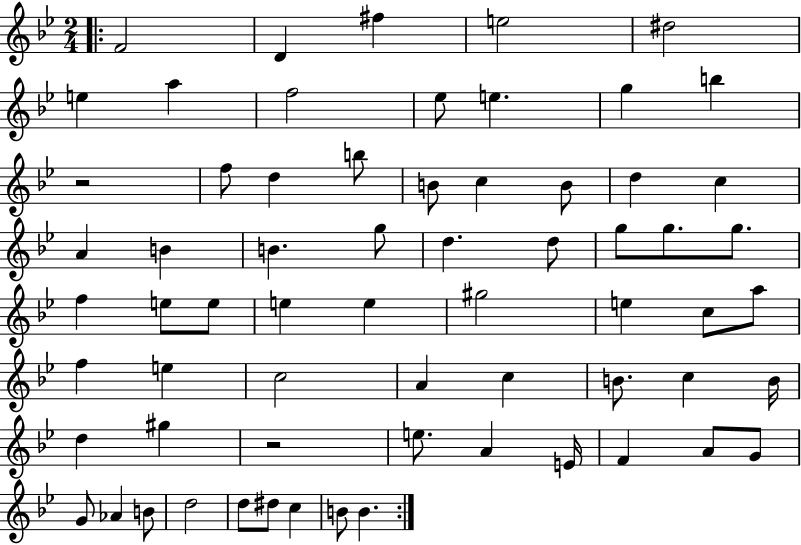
X:1
T:
M:2/4
L:1/8
K:Bb
|: F4 | D2 ^f2 | =e4 | ^d4 |
=e2 a2 | f4 | e =e3 | g2 =b2 |
z4 | f d2 =b | =B c2 =B | d2 c2 |
A2 =B2 | =B3 g | d3 d | g g3/2 g3/2 |
f2 =e =e | =e2 =e2 | ^g4 | =e2 c a |
f2 =e2 | c4 | A2 c2 | =B3/2 c2 =B/2 |
d2 ^g2 | z4 | =e3/2 A2 =E/2 | F2 A G |
G _A2 =B | d4 | d ^d c2 | =B =B3 :|